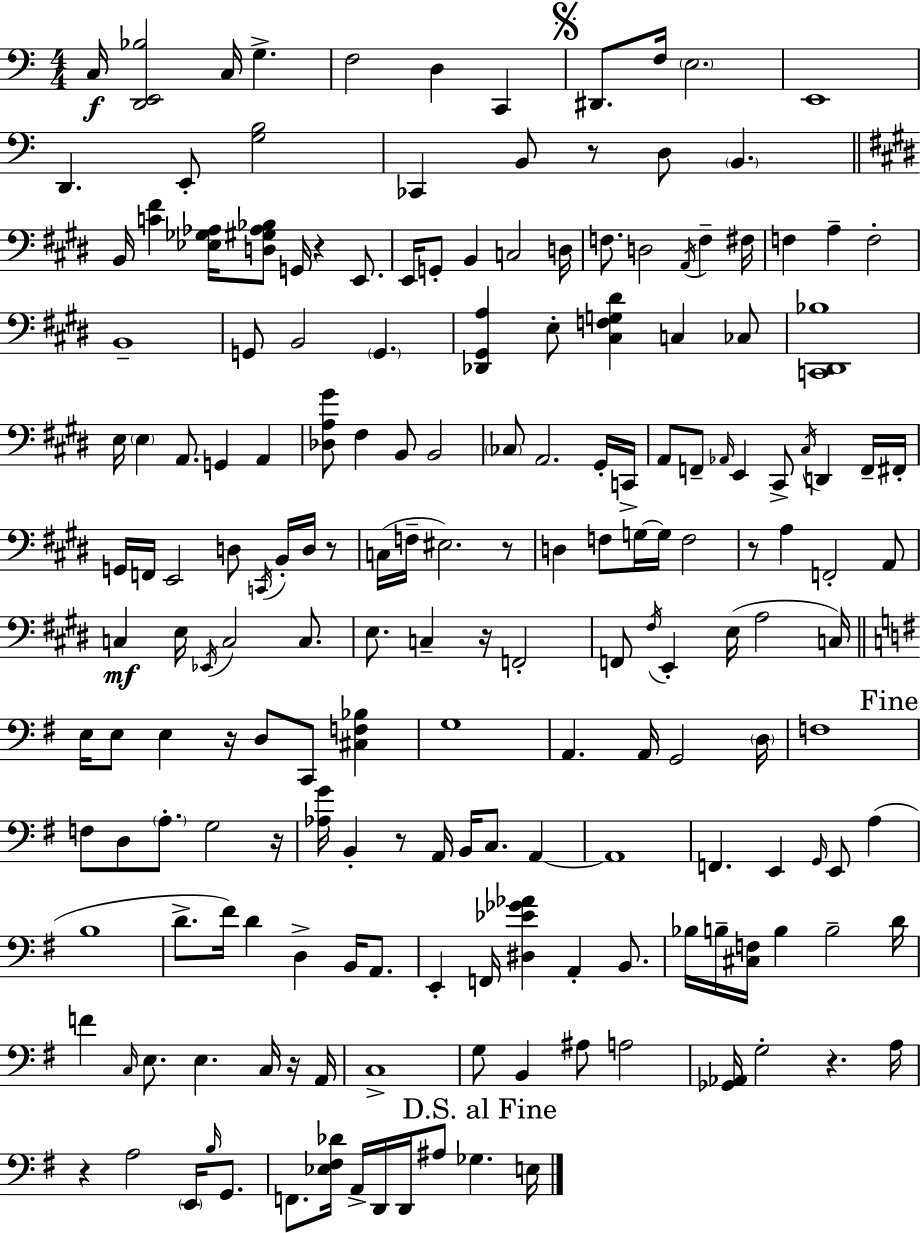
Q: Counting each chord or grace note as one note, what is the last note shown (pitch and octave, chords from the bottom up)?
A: E3